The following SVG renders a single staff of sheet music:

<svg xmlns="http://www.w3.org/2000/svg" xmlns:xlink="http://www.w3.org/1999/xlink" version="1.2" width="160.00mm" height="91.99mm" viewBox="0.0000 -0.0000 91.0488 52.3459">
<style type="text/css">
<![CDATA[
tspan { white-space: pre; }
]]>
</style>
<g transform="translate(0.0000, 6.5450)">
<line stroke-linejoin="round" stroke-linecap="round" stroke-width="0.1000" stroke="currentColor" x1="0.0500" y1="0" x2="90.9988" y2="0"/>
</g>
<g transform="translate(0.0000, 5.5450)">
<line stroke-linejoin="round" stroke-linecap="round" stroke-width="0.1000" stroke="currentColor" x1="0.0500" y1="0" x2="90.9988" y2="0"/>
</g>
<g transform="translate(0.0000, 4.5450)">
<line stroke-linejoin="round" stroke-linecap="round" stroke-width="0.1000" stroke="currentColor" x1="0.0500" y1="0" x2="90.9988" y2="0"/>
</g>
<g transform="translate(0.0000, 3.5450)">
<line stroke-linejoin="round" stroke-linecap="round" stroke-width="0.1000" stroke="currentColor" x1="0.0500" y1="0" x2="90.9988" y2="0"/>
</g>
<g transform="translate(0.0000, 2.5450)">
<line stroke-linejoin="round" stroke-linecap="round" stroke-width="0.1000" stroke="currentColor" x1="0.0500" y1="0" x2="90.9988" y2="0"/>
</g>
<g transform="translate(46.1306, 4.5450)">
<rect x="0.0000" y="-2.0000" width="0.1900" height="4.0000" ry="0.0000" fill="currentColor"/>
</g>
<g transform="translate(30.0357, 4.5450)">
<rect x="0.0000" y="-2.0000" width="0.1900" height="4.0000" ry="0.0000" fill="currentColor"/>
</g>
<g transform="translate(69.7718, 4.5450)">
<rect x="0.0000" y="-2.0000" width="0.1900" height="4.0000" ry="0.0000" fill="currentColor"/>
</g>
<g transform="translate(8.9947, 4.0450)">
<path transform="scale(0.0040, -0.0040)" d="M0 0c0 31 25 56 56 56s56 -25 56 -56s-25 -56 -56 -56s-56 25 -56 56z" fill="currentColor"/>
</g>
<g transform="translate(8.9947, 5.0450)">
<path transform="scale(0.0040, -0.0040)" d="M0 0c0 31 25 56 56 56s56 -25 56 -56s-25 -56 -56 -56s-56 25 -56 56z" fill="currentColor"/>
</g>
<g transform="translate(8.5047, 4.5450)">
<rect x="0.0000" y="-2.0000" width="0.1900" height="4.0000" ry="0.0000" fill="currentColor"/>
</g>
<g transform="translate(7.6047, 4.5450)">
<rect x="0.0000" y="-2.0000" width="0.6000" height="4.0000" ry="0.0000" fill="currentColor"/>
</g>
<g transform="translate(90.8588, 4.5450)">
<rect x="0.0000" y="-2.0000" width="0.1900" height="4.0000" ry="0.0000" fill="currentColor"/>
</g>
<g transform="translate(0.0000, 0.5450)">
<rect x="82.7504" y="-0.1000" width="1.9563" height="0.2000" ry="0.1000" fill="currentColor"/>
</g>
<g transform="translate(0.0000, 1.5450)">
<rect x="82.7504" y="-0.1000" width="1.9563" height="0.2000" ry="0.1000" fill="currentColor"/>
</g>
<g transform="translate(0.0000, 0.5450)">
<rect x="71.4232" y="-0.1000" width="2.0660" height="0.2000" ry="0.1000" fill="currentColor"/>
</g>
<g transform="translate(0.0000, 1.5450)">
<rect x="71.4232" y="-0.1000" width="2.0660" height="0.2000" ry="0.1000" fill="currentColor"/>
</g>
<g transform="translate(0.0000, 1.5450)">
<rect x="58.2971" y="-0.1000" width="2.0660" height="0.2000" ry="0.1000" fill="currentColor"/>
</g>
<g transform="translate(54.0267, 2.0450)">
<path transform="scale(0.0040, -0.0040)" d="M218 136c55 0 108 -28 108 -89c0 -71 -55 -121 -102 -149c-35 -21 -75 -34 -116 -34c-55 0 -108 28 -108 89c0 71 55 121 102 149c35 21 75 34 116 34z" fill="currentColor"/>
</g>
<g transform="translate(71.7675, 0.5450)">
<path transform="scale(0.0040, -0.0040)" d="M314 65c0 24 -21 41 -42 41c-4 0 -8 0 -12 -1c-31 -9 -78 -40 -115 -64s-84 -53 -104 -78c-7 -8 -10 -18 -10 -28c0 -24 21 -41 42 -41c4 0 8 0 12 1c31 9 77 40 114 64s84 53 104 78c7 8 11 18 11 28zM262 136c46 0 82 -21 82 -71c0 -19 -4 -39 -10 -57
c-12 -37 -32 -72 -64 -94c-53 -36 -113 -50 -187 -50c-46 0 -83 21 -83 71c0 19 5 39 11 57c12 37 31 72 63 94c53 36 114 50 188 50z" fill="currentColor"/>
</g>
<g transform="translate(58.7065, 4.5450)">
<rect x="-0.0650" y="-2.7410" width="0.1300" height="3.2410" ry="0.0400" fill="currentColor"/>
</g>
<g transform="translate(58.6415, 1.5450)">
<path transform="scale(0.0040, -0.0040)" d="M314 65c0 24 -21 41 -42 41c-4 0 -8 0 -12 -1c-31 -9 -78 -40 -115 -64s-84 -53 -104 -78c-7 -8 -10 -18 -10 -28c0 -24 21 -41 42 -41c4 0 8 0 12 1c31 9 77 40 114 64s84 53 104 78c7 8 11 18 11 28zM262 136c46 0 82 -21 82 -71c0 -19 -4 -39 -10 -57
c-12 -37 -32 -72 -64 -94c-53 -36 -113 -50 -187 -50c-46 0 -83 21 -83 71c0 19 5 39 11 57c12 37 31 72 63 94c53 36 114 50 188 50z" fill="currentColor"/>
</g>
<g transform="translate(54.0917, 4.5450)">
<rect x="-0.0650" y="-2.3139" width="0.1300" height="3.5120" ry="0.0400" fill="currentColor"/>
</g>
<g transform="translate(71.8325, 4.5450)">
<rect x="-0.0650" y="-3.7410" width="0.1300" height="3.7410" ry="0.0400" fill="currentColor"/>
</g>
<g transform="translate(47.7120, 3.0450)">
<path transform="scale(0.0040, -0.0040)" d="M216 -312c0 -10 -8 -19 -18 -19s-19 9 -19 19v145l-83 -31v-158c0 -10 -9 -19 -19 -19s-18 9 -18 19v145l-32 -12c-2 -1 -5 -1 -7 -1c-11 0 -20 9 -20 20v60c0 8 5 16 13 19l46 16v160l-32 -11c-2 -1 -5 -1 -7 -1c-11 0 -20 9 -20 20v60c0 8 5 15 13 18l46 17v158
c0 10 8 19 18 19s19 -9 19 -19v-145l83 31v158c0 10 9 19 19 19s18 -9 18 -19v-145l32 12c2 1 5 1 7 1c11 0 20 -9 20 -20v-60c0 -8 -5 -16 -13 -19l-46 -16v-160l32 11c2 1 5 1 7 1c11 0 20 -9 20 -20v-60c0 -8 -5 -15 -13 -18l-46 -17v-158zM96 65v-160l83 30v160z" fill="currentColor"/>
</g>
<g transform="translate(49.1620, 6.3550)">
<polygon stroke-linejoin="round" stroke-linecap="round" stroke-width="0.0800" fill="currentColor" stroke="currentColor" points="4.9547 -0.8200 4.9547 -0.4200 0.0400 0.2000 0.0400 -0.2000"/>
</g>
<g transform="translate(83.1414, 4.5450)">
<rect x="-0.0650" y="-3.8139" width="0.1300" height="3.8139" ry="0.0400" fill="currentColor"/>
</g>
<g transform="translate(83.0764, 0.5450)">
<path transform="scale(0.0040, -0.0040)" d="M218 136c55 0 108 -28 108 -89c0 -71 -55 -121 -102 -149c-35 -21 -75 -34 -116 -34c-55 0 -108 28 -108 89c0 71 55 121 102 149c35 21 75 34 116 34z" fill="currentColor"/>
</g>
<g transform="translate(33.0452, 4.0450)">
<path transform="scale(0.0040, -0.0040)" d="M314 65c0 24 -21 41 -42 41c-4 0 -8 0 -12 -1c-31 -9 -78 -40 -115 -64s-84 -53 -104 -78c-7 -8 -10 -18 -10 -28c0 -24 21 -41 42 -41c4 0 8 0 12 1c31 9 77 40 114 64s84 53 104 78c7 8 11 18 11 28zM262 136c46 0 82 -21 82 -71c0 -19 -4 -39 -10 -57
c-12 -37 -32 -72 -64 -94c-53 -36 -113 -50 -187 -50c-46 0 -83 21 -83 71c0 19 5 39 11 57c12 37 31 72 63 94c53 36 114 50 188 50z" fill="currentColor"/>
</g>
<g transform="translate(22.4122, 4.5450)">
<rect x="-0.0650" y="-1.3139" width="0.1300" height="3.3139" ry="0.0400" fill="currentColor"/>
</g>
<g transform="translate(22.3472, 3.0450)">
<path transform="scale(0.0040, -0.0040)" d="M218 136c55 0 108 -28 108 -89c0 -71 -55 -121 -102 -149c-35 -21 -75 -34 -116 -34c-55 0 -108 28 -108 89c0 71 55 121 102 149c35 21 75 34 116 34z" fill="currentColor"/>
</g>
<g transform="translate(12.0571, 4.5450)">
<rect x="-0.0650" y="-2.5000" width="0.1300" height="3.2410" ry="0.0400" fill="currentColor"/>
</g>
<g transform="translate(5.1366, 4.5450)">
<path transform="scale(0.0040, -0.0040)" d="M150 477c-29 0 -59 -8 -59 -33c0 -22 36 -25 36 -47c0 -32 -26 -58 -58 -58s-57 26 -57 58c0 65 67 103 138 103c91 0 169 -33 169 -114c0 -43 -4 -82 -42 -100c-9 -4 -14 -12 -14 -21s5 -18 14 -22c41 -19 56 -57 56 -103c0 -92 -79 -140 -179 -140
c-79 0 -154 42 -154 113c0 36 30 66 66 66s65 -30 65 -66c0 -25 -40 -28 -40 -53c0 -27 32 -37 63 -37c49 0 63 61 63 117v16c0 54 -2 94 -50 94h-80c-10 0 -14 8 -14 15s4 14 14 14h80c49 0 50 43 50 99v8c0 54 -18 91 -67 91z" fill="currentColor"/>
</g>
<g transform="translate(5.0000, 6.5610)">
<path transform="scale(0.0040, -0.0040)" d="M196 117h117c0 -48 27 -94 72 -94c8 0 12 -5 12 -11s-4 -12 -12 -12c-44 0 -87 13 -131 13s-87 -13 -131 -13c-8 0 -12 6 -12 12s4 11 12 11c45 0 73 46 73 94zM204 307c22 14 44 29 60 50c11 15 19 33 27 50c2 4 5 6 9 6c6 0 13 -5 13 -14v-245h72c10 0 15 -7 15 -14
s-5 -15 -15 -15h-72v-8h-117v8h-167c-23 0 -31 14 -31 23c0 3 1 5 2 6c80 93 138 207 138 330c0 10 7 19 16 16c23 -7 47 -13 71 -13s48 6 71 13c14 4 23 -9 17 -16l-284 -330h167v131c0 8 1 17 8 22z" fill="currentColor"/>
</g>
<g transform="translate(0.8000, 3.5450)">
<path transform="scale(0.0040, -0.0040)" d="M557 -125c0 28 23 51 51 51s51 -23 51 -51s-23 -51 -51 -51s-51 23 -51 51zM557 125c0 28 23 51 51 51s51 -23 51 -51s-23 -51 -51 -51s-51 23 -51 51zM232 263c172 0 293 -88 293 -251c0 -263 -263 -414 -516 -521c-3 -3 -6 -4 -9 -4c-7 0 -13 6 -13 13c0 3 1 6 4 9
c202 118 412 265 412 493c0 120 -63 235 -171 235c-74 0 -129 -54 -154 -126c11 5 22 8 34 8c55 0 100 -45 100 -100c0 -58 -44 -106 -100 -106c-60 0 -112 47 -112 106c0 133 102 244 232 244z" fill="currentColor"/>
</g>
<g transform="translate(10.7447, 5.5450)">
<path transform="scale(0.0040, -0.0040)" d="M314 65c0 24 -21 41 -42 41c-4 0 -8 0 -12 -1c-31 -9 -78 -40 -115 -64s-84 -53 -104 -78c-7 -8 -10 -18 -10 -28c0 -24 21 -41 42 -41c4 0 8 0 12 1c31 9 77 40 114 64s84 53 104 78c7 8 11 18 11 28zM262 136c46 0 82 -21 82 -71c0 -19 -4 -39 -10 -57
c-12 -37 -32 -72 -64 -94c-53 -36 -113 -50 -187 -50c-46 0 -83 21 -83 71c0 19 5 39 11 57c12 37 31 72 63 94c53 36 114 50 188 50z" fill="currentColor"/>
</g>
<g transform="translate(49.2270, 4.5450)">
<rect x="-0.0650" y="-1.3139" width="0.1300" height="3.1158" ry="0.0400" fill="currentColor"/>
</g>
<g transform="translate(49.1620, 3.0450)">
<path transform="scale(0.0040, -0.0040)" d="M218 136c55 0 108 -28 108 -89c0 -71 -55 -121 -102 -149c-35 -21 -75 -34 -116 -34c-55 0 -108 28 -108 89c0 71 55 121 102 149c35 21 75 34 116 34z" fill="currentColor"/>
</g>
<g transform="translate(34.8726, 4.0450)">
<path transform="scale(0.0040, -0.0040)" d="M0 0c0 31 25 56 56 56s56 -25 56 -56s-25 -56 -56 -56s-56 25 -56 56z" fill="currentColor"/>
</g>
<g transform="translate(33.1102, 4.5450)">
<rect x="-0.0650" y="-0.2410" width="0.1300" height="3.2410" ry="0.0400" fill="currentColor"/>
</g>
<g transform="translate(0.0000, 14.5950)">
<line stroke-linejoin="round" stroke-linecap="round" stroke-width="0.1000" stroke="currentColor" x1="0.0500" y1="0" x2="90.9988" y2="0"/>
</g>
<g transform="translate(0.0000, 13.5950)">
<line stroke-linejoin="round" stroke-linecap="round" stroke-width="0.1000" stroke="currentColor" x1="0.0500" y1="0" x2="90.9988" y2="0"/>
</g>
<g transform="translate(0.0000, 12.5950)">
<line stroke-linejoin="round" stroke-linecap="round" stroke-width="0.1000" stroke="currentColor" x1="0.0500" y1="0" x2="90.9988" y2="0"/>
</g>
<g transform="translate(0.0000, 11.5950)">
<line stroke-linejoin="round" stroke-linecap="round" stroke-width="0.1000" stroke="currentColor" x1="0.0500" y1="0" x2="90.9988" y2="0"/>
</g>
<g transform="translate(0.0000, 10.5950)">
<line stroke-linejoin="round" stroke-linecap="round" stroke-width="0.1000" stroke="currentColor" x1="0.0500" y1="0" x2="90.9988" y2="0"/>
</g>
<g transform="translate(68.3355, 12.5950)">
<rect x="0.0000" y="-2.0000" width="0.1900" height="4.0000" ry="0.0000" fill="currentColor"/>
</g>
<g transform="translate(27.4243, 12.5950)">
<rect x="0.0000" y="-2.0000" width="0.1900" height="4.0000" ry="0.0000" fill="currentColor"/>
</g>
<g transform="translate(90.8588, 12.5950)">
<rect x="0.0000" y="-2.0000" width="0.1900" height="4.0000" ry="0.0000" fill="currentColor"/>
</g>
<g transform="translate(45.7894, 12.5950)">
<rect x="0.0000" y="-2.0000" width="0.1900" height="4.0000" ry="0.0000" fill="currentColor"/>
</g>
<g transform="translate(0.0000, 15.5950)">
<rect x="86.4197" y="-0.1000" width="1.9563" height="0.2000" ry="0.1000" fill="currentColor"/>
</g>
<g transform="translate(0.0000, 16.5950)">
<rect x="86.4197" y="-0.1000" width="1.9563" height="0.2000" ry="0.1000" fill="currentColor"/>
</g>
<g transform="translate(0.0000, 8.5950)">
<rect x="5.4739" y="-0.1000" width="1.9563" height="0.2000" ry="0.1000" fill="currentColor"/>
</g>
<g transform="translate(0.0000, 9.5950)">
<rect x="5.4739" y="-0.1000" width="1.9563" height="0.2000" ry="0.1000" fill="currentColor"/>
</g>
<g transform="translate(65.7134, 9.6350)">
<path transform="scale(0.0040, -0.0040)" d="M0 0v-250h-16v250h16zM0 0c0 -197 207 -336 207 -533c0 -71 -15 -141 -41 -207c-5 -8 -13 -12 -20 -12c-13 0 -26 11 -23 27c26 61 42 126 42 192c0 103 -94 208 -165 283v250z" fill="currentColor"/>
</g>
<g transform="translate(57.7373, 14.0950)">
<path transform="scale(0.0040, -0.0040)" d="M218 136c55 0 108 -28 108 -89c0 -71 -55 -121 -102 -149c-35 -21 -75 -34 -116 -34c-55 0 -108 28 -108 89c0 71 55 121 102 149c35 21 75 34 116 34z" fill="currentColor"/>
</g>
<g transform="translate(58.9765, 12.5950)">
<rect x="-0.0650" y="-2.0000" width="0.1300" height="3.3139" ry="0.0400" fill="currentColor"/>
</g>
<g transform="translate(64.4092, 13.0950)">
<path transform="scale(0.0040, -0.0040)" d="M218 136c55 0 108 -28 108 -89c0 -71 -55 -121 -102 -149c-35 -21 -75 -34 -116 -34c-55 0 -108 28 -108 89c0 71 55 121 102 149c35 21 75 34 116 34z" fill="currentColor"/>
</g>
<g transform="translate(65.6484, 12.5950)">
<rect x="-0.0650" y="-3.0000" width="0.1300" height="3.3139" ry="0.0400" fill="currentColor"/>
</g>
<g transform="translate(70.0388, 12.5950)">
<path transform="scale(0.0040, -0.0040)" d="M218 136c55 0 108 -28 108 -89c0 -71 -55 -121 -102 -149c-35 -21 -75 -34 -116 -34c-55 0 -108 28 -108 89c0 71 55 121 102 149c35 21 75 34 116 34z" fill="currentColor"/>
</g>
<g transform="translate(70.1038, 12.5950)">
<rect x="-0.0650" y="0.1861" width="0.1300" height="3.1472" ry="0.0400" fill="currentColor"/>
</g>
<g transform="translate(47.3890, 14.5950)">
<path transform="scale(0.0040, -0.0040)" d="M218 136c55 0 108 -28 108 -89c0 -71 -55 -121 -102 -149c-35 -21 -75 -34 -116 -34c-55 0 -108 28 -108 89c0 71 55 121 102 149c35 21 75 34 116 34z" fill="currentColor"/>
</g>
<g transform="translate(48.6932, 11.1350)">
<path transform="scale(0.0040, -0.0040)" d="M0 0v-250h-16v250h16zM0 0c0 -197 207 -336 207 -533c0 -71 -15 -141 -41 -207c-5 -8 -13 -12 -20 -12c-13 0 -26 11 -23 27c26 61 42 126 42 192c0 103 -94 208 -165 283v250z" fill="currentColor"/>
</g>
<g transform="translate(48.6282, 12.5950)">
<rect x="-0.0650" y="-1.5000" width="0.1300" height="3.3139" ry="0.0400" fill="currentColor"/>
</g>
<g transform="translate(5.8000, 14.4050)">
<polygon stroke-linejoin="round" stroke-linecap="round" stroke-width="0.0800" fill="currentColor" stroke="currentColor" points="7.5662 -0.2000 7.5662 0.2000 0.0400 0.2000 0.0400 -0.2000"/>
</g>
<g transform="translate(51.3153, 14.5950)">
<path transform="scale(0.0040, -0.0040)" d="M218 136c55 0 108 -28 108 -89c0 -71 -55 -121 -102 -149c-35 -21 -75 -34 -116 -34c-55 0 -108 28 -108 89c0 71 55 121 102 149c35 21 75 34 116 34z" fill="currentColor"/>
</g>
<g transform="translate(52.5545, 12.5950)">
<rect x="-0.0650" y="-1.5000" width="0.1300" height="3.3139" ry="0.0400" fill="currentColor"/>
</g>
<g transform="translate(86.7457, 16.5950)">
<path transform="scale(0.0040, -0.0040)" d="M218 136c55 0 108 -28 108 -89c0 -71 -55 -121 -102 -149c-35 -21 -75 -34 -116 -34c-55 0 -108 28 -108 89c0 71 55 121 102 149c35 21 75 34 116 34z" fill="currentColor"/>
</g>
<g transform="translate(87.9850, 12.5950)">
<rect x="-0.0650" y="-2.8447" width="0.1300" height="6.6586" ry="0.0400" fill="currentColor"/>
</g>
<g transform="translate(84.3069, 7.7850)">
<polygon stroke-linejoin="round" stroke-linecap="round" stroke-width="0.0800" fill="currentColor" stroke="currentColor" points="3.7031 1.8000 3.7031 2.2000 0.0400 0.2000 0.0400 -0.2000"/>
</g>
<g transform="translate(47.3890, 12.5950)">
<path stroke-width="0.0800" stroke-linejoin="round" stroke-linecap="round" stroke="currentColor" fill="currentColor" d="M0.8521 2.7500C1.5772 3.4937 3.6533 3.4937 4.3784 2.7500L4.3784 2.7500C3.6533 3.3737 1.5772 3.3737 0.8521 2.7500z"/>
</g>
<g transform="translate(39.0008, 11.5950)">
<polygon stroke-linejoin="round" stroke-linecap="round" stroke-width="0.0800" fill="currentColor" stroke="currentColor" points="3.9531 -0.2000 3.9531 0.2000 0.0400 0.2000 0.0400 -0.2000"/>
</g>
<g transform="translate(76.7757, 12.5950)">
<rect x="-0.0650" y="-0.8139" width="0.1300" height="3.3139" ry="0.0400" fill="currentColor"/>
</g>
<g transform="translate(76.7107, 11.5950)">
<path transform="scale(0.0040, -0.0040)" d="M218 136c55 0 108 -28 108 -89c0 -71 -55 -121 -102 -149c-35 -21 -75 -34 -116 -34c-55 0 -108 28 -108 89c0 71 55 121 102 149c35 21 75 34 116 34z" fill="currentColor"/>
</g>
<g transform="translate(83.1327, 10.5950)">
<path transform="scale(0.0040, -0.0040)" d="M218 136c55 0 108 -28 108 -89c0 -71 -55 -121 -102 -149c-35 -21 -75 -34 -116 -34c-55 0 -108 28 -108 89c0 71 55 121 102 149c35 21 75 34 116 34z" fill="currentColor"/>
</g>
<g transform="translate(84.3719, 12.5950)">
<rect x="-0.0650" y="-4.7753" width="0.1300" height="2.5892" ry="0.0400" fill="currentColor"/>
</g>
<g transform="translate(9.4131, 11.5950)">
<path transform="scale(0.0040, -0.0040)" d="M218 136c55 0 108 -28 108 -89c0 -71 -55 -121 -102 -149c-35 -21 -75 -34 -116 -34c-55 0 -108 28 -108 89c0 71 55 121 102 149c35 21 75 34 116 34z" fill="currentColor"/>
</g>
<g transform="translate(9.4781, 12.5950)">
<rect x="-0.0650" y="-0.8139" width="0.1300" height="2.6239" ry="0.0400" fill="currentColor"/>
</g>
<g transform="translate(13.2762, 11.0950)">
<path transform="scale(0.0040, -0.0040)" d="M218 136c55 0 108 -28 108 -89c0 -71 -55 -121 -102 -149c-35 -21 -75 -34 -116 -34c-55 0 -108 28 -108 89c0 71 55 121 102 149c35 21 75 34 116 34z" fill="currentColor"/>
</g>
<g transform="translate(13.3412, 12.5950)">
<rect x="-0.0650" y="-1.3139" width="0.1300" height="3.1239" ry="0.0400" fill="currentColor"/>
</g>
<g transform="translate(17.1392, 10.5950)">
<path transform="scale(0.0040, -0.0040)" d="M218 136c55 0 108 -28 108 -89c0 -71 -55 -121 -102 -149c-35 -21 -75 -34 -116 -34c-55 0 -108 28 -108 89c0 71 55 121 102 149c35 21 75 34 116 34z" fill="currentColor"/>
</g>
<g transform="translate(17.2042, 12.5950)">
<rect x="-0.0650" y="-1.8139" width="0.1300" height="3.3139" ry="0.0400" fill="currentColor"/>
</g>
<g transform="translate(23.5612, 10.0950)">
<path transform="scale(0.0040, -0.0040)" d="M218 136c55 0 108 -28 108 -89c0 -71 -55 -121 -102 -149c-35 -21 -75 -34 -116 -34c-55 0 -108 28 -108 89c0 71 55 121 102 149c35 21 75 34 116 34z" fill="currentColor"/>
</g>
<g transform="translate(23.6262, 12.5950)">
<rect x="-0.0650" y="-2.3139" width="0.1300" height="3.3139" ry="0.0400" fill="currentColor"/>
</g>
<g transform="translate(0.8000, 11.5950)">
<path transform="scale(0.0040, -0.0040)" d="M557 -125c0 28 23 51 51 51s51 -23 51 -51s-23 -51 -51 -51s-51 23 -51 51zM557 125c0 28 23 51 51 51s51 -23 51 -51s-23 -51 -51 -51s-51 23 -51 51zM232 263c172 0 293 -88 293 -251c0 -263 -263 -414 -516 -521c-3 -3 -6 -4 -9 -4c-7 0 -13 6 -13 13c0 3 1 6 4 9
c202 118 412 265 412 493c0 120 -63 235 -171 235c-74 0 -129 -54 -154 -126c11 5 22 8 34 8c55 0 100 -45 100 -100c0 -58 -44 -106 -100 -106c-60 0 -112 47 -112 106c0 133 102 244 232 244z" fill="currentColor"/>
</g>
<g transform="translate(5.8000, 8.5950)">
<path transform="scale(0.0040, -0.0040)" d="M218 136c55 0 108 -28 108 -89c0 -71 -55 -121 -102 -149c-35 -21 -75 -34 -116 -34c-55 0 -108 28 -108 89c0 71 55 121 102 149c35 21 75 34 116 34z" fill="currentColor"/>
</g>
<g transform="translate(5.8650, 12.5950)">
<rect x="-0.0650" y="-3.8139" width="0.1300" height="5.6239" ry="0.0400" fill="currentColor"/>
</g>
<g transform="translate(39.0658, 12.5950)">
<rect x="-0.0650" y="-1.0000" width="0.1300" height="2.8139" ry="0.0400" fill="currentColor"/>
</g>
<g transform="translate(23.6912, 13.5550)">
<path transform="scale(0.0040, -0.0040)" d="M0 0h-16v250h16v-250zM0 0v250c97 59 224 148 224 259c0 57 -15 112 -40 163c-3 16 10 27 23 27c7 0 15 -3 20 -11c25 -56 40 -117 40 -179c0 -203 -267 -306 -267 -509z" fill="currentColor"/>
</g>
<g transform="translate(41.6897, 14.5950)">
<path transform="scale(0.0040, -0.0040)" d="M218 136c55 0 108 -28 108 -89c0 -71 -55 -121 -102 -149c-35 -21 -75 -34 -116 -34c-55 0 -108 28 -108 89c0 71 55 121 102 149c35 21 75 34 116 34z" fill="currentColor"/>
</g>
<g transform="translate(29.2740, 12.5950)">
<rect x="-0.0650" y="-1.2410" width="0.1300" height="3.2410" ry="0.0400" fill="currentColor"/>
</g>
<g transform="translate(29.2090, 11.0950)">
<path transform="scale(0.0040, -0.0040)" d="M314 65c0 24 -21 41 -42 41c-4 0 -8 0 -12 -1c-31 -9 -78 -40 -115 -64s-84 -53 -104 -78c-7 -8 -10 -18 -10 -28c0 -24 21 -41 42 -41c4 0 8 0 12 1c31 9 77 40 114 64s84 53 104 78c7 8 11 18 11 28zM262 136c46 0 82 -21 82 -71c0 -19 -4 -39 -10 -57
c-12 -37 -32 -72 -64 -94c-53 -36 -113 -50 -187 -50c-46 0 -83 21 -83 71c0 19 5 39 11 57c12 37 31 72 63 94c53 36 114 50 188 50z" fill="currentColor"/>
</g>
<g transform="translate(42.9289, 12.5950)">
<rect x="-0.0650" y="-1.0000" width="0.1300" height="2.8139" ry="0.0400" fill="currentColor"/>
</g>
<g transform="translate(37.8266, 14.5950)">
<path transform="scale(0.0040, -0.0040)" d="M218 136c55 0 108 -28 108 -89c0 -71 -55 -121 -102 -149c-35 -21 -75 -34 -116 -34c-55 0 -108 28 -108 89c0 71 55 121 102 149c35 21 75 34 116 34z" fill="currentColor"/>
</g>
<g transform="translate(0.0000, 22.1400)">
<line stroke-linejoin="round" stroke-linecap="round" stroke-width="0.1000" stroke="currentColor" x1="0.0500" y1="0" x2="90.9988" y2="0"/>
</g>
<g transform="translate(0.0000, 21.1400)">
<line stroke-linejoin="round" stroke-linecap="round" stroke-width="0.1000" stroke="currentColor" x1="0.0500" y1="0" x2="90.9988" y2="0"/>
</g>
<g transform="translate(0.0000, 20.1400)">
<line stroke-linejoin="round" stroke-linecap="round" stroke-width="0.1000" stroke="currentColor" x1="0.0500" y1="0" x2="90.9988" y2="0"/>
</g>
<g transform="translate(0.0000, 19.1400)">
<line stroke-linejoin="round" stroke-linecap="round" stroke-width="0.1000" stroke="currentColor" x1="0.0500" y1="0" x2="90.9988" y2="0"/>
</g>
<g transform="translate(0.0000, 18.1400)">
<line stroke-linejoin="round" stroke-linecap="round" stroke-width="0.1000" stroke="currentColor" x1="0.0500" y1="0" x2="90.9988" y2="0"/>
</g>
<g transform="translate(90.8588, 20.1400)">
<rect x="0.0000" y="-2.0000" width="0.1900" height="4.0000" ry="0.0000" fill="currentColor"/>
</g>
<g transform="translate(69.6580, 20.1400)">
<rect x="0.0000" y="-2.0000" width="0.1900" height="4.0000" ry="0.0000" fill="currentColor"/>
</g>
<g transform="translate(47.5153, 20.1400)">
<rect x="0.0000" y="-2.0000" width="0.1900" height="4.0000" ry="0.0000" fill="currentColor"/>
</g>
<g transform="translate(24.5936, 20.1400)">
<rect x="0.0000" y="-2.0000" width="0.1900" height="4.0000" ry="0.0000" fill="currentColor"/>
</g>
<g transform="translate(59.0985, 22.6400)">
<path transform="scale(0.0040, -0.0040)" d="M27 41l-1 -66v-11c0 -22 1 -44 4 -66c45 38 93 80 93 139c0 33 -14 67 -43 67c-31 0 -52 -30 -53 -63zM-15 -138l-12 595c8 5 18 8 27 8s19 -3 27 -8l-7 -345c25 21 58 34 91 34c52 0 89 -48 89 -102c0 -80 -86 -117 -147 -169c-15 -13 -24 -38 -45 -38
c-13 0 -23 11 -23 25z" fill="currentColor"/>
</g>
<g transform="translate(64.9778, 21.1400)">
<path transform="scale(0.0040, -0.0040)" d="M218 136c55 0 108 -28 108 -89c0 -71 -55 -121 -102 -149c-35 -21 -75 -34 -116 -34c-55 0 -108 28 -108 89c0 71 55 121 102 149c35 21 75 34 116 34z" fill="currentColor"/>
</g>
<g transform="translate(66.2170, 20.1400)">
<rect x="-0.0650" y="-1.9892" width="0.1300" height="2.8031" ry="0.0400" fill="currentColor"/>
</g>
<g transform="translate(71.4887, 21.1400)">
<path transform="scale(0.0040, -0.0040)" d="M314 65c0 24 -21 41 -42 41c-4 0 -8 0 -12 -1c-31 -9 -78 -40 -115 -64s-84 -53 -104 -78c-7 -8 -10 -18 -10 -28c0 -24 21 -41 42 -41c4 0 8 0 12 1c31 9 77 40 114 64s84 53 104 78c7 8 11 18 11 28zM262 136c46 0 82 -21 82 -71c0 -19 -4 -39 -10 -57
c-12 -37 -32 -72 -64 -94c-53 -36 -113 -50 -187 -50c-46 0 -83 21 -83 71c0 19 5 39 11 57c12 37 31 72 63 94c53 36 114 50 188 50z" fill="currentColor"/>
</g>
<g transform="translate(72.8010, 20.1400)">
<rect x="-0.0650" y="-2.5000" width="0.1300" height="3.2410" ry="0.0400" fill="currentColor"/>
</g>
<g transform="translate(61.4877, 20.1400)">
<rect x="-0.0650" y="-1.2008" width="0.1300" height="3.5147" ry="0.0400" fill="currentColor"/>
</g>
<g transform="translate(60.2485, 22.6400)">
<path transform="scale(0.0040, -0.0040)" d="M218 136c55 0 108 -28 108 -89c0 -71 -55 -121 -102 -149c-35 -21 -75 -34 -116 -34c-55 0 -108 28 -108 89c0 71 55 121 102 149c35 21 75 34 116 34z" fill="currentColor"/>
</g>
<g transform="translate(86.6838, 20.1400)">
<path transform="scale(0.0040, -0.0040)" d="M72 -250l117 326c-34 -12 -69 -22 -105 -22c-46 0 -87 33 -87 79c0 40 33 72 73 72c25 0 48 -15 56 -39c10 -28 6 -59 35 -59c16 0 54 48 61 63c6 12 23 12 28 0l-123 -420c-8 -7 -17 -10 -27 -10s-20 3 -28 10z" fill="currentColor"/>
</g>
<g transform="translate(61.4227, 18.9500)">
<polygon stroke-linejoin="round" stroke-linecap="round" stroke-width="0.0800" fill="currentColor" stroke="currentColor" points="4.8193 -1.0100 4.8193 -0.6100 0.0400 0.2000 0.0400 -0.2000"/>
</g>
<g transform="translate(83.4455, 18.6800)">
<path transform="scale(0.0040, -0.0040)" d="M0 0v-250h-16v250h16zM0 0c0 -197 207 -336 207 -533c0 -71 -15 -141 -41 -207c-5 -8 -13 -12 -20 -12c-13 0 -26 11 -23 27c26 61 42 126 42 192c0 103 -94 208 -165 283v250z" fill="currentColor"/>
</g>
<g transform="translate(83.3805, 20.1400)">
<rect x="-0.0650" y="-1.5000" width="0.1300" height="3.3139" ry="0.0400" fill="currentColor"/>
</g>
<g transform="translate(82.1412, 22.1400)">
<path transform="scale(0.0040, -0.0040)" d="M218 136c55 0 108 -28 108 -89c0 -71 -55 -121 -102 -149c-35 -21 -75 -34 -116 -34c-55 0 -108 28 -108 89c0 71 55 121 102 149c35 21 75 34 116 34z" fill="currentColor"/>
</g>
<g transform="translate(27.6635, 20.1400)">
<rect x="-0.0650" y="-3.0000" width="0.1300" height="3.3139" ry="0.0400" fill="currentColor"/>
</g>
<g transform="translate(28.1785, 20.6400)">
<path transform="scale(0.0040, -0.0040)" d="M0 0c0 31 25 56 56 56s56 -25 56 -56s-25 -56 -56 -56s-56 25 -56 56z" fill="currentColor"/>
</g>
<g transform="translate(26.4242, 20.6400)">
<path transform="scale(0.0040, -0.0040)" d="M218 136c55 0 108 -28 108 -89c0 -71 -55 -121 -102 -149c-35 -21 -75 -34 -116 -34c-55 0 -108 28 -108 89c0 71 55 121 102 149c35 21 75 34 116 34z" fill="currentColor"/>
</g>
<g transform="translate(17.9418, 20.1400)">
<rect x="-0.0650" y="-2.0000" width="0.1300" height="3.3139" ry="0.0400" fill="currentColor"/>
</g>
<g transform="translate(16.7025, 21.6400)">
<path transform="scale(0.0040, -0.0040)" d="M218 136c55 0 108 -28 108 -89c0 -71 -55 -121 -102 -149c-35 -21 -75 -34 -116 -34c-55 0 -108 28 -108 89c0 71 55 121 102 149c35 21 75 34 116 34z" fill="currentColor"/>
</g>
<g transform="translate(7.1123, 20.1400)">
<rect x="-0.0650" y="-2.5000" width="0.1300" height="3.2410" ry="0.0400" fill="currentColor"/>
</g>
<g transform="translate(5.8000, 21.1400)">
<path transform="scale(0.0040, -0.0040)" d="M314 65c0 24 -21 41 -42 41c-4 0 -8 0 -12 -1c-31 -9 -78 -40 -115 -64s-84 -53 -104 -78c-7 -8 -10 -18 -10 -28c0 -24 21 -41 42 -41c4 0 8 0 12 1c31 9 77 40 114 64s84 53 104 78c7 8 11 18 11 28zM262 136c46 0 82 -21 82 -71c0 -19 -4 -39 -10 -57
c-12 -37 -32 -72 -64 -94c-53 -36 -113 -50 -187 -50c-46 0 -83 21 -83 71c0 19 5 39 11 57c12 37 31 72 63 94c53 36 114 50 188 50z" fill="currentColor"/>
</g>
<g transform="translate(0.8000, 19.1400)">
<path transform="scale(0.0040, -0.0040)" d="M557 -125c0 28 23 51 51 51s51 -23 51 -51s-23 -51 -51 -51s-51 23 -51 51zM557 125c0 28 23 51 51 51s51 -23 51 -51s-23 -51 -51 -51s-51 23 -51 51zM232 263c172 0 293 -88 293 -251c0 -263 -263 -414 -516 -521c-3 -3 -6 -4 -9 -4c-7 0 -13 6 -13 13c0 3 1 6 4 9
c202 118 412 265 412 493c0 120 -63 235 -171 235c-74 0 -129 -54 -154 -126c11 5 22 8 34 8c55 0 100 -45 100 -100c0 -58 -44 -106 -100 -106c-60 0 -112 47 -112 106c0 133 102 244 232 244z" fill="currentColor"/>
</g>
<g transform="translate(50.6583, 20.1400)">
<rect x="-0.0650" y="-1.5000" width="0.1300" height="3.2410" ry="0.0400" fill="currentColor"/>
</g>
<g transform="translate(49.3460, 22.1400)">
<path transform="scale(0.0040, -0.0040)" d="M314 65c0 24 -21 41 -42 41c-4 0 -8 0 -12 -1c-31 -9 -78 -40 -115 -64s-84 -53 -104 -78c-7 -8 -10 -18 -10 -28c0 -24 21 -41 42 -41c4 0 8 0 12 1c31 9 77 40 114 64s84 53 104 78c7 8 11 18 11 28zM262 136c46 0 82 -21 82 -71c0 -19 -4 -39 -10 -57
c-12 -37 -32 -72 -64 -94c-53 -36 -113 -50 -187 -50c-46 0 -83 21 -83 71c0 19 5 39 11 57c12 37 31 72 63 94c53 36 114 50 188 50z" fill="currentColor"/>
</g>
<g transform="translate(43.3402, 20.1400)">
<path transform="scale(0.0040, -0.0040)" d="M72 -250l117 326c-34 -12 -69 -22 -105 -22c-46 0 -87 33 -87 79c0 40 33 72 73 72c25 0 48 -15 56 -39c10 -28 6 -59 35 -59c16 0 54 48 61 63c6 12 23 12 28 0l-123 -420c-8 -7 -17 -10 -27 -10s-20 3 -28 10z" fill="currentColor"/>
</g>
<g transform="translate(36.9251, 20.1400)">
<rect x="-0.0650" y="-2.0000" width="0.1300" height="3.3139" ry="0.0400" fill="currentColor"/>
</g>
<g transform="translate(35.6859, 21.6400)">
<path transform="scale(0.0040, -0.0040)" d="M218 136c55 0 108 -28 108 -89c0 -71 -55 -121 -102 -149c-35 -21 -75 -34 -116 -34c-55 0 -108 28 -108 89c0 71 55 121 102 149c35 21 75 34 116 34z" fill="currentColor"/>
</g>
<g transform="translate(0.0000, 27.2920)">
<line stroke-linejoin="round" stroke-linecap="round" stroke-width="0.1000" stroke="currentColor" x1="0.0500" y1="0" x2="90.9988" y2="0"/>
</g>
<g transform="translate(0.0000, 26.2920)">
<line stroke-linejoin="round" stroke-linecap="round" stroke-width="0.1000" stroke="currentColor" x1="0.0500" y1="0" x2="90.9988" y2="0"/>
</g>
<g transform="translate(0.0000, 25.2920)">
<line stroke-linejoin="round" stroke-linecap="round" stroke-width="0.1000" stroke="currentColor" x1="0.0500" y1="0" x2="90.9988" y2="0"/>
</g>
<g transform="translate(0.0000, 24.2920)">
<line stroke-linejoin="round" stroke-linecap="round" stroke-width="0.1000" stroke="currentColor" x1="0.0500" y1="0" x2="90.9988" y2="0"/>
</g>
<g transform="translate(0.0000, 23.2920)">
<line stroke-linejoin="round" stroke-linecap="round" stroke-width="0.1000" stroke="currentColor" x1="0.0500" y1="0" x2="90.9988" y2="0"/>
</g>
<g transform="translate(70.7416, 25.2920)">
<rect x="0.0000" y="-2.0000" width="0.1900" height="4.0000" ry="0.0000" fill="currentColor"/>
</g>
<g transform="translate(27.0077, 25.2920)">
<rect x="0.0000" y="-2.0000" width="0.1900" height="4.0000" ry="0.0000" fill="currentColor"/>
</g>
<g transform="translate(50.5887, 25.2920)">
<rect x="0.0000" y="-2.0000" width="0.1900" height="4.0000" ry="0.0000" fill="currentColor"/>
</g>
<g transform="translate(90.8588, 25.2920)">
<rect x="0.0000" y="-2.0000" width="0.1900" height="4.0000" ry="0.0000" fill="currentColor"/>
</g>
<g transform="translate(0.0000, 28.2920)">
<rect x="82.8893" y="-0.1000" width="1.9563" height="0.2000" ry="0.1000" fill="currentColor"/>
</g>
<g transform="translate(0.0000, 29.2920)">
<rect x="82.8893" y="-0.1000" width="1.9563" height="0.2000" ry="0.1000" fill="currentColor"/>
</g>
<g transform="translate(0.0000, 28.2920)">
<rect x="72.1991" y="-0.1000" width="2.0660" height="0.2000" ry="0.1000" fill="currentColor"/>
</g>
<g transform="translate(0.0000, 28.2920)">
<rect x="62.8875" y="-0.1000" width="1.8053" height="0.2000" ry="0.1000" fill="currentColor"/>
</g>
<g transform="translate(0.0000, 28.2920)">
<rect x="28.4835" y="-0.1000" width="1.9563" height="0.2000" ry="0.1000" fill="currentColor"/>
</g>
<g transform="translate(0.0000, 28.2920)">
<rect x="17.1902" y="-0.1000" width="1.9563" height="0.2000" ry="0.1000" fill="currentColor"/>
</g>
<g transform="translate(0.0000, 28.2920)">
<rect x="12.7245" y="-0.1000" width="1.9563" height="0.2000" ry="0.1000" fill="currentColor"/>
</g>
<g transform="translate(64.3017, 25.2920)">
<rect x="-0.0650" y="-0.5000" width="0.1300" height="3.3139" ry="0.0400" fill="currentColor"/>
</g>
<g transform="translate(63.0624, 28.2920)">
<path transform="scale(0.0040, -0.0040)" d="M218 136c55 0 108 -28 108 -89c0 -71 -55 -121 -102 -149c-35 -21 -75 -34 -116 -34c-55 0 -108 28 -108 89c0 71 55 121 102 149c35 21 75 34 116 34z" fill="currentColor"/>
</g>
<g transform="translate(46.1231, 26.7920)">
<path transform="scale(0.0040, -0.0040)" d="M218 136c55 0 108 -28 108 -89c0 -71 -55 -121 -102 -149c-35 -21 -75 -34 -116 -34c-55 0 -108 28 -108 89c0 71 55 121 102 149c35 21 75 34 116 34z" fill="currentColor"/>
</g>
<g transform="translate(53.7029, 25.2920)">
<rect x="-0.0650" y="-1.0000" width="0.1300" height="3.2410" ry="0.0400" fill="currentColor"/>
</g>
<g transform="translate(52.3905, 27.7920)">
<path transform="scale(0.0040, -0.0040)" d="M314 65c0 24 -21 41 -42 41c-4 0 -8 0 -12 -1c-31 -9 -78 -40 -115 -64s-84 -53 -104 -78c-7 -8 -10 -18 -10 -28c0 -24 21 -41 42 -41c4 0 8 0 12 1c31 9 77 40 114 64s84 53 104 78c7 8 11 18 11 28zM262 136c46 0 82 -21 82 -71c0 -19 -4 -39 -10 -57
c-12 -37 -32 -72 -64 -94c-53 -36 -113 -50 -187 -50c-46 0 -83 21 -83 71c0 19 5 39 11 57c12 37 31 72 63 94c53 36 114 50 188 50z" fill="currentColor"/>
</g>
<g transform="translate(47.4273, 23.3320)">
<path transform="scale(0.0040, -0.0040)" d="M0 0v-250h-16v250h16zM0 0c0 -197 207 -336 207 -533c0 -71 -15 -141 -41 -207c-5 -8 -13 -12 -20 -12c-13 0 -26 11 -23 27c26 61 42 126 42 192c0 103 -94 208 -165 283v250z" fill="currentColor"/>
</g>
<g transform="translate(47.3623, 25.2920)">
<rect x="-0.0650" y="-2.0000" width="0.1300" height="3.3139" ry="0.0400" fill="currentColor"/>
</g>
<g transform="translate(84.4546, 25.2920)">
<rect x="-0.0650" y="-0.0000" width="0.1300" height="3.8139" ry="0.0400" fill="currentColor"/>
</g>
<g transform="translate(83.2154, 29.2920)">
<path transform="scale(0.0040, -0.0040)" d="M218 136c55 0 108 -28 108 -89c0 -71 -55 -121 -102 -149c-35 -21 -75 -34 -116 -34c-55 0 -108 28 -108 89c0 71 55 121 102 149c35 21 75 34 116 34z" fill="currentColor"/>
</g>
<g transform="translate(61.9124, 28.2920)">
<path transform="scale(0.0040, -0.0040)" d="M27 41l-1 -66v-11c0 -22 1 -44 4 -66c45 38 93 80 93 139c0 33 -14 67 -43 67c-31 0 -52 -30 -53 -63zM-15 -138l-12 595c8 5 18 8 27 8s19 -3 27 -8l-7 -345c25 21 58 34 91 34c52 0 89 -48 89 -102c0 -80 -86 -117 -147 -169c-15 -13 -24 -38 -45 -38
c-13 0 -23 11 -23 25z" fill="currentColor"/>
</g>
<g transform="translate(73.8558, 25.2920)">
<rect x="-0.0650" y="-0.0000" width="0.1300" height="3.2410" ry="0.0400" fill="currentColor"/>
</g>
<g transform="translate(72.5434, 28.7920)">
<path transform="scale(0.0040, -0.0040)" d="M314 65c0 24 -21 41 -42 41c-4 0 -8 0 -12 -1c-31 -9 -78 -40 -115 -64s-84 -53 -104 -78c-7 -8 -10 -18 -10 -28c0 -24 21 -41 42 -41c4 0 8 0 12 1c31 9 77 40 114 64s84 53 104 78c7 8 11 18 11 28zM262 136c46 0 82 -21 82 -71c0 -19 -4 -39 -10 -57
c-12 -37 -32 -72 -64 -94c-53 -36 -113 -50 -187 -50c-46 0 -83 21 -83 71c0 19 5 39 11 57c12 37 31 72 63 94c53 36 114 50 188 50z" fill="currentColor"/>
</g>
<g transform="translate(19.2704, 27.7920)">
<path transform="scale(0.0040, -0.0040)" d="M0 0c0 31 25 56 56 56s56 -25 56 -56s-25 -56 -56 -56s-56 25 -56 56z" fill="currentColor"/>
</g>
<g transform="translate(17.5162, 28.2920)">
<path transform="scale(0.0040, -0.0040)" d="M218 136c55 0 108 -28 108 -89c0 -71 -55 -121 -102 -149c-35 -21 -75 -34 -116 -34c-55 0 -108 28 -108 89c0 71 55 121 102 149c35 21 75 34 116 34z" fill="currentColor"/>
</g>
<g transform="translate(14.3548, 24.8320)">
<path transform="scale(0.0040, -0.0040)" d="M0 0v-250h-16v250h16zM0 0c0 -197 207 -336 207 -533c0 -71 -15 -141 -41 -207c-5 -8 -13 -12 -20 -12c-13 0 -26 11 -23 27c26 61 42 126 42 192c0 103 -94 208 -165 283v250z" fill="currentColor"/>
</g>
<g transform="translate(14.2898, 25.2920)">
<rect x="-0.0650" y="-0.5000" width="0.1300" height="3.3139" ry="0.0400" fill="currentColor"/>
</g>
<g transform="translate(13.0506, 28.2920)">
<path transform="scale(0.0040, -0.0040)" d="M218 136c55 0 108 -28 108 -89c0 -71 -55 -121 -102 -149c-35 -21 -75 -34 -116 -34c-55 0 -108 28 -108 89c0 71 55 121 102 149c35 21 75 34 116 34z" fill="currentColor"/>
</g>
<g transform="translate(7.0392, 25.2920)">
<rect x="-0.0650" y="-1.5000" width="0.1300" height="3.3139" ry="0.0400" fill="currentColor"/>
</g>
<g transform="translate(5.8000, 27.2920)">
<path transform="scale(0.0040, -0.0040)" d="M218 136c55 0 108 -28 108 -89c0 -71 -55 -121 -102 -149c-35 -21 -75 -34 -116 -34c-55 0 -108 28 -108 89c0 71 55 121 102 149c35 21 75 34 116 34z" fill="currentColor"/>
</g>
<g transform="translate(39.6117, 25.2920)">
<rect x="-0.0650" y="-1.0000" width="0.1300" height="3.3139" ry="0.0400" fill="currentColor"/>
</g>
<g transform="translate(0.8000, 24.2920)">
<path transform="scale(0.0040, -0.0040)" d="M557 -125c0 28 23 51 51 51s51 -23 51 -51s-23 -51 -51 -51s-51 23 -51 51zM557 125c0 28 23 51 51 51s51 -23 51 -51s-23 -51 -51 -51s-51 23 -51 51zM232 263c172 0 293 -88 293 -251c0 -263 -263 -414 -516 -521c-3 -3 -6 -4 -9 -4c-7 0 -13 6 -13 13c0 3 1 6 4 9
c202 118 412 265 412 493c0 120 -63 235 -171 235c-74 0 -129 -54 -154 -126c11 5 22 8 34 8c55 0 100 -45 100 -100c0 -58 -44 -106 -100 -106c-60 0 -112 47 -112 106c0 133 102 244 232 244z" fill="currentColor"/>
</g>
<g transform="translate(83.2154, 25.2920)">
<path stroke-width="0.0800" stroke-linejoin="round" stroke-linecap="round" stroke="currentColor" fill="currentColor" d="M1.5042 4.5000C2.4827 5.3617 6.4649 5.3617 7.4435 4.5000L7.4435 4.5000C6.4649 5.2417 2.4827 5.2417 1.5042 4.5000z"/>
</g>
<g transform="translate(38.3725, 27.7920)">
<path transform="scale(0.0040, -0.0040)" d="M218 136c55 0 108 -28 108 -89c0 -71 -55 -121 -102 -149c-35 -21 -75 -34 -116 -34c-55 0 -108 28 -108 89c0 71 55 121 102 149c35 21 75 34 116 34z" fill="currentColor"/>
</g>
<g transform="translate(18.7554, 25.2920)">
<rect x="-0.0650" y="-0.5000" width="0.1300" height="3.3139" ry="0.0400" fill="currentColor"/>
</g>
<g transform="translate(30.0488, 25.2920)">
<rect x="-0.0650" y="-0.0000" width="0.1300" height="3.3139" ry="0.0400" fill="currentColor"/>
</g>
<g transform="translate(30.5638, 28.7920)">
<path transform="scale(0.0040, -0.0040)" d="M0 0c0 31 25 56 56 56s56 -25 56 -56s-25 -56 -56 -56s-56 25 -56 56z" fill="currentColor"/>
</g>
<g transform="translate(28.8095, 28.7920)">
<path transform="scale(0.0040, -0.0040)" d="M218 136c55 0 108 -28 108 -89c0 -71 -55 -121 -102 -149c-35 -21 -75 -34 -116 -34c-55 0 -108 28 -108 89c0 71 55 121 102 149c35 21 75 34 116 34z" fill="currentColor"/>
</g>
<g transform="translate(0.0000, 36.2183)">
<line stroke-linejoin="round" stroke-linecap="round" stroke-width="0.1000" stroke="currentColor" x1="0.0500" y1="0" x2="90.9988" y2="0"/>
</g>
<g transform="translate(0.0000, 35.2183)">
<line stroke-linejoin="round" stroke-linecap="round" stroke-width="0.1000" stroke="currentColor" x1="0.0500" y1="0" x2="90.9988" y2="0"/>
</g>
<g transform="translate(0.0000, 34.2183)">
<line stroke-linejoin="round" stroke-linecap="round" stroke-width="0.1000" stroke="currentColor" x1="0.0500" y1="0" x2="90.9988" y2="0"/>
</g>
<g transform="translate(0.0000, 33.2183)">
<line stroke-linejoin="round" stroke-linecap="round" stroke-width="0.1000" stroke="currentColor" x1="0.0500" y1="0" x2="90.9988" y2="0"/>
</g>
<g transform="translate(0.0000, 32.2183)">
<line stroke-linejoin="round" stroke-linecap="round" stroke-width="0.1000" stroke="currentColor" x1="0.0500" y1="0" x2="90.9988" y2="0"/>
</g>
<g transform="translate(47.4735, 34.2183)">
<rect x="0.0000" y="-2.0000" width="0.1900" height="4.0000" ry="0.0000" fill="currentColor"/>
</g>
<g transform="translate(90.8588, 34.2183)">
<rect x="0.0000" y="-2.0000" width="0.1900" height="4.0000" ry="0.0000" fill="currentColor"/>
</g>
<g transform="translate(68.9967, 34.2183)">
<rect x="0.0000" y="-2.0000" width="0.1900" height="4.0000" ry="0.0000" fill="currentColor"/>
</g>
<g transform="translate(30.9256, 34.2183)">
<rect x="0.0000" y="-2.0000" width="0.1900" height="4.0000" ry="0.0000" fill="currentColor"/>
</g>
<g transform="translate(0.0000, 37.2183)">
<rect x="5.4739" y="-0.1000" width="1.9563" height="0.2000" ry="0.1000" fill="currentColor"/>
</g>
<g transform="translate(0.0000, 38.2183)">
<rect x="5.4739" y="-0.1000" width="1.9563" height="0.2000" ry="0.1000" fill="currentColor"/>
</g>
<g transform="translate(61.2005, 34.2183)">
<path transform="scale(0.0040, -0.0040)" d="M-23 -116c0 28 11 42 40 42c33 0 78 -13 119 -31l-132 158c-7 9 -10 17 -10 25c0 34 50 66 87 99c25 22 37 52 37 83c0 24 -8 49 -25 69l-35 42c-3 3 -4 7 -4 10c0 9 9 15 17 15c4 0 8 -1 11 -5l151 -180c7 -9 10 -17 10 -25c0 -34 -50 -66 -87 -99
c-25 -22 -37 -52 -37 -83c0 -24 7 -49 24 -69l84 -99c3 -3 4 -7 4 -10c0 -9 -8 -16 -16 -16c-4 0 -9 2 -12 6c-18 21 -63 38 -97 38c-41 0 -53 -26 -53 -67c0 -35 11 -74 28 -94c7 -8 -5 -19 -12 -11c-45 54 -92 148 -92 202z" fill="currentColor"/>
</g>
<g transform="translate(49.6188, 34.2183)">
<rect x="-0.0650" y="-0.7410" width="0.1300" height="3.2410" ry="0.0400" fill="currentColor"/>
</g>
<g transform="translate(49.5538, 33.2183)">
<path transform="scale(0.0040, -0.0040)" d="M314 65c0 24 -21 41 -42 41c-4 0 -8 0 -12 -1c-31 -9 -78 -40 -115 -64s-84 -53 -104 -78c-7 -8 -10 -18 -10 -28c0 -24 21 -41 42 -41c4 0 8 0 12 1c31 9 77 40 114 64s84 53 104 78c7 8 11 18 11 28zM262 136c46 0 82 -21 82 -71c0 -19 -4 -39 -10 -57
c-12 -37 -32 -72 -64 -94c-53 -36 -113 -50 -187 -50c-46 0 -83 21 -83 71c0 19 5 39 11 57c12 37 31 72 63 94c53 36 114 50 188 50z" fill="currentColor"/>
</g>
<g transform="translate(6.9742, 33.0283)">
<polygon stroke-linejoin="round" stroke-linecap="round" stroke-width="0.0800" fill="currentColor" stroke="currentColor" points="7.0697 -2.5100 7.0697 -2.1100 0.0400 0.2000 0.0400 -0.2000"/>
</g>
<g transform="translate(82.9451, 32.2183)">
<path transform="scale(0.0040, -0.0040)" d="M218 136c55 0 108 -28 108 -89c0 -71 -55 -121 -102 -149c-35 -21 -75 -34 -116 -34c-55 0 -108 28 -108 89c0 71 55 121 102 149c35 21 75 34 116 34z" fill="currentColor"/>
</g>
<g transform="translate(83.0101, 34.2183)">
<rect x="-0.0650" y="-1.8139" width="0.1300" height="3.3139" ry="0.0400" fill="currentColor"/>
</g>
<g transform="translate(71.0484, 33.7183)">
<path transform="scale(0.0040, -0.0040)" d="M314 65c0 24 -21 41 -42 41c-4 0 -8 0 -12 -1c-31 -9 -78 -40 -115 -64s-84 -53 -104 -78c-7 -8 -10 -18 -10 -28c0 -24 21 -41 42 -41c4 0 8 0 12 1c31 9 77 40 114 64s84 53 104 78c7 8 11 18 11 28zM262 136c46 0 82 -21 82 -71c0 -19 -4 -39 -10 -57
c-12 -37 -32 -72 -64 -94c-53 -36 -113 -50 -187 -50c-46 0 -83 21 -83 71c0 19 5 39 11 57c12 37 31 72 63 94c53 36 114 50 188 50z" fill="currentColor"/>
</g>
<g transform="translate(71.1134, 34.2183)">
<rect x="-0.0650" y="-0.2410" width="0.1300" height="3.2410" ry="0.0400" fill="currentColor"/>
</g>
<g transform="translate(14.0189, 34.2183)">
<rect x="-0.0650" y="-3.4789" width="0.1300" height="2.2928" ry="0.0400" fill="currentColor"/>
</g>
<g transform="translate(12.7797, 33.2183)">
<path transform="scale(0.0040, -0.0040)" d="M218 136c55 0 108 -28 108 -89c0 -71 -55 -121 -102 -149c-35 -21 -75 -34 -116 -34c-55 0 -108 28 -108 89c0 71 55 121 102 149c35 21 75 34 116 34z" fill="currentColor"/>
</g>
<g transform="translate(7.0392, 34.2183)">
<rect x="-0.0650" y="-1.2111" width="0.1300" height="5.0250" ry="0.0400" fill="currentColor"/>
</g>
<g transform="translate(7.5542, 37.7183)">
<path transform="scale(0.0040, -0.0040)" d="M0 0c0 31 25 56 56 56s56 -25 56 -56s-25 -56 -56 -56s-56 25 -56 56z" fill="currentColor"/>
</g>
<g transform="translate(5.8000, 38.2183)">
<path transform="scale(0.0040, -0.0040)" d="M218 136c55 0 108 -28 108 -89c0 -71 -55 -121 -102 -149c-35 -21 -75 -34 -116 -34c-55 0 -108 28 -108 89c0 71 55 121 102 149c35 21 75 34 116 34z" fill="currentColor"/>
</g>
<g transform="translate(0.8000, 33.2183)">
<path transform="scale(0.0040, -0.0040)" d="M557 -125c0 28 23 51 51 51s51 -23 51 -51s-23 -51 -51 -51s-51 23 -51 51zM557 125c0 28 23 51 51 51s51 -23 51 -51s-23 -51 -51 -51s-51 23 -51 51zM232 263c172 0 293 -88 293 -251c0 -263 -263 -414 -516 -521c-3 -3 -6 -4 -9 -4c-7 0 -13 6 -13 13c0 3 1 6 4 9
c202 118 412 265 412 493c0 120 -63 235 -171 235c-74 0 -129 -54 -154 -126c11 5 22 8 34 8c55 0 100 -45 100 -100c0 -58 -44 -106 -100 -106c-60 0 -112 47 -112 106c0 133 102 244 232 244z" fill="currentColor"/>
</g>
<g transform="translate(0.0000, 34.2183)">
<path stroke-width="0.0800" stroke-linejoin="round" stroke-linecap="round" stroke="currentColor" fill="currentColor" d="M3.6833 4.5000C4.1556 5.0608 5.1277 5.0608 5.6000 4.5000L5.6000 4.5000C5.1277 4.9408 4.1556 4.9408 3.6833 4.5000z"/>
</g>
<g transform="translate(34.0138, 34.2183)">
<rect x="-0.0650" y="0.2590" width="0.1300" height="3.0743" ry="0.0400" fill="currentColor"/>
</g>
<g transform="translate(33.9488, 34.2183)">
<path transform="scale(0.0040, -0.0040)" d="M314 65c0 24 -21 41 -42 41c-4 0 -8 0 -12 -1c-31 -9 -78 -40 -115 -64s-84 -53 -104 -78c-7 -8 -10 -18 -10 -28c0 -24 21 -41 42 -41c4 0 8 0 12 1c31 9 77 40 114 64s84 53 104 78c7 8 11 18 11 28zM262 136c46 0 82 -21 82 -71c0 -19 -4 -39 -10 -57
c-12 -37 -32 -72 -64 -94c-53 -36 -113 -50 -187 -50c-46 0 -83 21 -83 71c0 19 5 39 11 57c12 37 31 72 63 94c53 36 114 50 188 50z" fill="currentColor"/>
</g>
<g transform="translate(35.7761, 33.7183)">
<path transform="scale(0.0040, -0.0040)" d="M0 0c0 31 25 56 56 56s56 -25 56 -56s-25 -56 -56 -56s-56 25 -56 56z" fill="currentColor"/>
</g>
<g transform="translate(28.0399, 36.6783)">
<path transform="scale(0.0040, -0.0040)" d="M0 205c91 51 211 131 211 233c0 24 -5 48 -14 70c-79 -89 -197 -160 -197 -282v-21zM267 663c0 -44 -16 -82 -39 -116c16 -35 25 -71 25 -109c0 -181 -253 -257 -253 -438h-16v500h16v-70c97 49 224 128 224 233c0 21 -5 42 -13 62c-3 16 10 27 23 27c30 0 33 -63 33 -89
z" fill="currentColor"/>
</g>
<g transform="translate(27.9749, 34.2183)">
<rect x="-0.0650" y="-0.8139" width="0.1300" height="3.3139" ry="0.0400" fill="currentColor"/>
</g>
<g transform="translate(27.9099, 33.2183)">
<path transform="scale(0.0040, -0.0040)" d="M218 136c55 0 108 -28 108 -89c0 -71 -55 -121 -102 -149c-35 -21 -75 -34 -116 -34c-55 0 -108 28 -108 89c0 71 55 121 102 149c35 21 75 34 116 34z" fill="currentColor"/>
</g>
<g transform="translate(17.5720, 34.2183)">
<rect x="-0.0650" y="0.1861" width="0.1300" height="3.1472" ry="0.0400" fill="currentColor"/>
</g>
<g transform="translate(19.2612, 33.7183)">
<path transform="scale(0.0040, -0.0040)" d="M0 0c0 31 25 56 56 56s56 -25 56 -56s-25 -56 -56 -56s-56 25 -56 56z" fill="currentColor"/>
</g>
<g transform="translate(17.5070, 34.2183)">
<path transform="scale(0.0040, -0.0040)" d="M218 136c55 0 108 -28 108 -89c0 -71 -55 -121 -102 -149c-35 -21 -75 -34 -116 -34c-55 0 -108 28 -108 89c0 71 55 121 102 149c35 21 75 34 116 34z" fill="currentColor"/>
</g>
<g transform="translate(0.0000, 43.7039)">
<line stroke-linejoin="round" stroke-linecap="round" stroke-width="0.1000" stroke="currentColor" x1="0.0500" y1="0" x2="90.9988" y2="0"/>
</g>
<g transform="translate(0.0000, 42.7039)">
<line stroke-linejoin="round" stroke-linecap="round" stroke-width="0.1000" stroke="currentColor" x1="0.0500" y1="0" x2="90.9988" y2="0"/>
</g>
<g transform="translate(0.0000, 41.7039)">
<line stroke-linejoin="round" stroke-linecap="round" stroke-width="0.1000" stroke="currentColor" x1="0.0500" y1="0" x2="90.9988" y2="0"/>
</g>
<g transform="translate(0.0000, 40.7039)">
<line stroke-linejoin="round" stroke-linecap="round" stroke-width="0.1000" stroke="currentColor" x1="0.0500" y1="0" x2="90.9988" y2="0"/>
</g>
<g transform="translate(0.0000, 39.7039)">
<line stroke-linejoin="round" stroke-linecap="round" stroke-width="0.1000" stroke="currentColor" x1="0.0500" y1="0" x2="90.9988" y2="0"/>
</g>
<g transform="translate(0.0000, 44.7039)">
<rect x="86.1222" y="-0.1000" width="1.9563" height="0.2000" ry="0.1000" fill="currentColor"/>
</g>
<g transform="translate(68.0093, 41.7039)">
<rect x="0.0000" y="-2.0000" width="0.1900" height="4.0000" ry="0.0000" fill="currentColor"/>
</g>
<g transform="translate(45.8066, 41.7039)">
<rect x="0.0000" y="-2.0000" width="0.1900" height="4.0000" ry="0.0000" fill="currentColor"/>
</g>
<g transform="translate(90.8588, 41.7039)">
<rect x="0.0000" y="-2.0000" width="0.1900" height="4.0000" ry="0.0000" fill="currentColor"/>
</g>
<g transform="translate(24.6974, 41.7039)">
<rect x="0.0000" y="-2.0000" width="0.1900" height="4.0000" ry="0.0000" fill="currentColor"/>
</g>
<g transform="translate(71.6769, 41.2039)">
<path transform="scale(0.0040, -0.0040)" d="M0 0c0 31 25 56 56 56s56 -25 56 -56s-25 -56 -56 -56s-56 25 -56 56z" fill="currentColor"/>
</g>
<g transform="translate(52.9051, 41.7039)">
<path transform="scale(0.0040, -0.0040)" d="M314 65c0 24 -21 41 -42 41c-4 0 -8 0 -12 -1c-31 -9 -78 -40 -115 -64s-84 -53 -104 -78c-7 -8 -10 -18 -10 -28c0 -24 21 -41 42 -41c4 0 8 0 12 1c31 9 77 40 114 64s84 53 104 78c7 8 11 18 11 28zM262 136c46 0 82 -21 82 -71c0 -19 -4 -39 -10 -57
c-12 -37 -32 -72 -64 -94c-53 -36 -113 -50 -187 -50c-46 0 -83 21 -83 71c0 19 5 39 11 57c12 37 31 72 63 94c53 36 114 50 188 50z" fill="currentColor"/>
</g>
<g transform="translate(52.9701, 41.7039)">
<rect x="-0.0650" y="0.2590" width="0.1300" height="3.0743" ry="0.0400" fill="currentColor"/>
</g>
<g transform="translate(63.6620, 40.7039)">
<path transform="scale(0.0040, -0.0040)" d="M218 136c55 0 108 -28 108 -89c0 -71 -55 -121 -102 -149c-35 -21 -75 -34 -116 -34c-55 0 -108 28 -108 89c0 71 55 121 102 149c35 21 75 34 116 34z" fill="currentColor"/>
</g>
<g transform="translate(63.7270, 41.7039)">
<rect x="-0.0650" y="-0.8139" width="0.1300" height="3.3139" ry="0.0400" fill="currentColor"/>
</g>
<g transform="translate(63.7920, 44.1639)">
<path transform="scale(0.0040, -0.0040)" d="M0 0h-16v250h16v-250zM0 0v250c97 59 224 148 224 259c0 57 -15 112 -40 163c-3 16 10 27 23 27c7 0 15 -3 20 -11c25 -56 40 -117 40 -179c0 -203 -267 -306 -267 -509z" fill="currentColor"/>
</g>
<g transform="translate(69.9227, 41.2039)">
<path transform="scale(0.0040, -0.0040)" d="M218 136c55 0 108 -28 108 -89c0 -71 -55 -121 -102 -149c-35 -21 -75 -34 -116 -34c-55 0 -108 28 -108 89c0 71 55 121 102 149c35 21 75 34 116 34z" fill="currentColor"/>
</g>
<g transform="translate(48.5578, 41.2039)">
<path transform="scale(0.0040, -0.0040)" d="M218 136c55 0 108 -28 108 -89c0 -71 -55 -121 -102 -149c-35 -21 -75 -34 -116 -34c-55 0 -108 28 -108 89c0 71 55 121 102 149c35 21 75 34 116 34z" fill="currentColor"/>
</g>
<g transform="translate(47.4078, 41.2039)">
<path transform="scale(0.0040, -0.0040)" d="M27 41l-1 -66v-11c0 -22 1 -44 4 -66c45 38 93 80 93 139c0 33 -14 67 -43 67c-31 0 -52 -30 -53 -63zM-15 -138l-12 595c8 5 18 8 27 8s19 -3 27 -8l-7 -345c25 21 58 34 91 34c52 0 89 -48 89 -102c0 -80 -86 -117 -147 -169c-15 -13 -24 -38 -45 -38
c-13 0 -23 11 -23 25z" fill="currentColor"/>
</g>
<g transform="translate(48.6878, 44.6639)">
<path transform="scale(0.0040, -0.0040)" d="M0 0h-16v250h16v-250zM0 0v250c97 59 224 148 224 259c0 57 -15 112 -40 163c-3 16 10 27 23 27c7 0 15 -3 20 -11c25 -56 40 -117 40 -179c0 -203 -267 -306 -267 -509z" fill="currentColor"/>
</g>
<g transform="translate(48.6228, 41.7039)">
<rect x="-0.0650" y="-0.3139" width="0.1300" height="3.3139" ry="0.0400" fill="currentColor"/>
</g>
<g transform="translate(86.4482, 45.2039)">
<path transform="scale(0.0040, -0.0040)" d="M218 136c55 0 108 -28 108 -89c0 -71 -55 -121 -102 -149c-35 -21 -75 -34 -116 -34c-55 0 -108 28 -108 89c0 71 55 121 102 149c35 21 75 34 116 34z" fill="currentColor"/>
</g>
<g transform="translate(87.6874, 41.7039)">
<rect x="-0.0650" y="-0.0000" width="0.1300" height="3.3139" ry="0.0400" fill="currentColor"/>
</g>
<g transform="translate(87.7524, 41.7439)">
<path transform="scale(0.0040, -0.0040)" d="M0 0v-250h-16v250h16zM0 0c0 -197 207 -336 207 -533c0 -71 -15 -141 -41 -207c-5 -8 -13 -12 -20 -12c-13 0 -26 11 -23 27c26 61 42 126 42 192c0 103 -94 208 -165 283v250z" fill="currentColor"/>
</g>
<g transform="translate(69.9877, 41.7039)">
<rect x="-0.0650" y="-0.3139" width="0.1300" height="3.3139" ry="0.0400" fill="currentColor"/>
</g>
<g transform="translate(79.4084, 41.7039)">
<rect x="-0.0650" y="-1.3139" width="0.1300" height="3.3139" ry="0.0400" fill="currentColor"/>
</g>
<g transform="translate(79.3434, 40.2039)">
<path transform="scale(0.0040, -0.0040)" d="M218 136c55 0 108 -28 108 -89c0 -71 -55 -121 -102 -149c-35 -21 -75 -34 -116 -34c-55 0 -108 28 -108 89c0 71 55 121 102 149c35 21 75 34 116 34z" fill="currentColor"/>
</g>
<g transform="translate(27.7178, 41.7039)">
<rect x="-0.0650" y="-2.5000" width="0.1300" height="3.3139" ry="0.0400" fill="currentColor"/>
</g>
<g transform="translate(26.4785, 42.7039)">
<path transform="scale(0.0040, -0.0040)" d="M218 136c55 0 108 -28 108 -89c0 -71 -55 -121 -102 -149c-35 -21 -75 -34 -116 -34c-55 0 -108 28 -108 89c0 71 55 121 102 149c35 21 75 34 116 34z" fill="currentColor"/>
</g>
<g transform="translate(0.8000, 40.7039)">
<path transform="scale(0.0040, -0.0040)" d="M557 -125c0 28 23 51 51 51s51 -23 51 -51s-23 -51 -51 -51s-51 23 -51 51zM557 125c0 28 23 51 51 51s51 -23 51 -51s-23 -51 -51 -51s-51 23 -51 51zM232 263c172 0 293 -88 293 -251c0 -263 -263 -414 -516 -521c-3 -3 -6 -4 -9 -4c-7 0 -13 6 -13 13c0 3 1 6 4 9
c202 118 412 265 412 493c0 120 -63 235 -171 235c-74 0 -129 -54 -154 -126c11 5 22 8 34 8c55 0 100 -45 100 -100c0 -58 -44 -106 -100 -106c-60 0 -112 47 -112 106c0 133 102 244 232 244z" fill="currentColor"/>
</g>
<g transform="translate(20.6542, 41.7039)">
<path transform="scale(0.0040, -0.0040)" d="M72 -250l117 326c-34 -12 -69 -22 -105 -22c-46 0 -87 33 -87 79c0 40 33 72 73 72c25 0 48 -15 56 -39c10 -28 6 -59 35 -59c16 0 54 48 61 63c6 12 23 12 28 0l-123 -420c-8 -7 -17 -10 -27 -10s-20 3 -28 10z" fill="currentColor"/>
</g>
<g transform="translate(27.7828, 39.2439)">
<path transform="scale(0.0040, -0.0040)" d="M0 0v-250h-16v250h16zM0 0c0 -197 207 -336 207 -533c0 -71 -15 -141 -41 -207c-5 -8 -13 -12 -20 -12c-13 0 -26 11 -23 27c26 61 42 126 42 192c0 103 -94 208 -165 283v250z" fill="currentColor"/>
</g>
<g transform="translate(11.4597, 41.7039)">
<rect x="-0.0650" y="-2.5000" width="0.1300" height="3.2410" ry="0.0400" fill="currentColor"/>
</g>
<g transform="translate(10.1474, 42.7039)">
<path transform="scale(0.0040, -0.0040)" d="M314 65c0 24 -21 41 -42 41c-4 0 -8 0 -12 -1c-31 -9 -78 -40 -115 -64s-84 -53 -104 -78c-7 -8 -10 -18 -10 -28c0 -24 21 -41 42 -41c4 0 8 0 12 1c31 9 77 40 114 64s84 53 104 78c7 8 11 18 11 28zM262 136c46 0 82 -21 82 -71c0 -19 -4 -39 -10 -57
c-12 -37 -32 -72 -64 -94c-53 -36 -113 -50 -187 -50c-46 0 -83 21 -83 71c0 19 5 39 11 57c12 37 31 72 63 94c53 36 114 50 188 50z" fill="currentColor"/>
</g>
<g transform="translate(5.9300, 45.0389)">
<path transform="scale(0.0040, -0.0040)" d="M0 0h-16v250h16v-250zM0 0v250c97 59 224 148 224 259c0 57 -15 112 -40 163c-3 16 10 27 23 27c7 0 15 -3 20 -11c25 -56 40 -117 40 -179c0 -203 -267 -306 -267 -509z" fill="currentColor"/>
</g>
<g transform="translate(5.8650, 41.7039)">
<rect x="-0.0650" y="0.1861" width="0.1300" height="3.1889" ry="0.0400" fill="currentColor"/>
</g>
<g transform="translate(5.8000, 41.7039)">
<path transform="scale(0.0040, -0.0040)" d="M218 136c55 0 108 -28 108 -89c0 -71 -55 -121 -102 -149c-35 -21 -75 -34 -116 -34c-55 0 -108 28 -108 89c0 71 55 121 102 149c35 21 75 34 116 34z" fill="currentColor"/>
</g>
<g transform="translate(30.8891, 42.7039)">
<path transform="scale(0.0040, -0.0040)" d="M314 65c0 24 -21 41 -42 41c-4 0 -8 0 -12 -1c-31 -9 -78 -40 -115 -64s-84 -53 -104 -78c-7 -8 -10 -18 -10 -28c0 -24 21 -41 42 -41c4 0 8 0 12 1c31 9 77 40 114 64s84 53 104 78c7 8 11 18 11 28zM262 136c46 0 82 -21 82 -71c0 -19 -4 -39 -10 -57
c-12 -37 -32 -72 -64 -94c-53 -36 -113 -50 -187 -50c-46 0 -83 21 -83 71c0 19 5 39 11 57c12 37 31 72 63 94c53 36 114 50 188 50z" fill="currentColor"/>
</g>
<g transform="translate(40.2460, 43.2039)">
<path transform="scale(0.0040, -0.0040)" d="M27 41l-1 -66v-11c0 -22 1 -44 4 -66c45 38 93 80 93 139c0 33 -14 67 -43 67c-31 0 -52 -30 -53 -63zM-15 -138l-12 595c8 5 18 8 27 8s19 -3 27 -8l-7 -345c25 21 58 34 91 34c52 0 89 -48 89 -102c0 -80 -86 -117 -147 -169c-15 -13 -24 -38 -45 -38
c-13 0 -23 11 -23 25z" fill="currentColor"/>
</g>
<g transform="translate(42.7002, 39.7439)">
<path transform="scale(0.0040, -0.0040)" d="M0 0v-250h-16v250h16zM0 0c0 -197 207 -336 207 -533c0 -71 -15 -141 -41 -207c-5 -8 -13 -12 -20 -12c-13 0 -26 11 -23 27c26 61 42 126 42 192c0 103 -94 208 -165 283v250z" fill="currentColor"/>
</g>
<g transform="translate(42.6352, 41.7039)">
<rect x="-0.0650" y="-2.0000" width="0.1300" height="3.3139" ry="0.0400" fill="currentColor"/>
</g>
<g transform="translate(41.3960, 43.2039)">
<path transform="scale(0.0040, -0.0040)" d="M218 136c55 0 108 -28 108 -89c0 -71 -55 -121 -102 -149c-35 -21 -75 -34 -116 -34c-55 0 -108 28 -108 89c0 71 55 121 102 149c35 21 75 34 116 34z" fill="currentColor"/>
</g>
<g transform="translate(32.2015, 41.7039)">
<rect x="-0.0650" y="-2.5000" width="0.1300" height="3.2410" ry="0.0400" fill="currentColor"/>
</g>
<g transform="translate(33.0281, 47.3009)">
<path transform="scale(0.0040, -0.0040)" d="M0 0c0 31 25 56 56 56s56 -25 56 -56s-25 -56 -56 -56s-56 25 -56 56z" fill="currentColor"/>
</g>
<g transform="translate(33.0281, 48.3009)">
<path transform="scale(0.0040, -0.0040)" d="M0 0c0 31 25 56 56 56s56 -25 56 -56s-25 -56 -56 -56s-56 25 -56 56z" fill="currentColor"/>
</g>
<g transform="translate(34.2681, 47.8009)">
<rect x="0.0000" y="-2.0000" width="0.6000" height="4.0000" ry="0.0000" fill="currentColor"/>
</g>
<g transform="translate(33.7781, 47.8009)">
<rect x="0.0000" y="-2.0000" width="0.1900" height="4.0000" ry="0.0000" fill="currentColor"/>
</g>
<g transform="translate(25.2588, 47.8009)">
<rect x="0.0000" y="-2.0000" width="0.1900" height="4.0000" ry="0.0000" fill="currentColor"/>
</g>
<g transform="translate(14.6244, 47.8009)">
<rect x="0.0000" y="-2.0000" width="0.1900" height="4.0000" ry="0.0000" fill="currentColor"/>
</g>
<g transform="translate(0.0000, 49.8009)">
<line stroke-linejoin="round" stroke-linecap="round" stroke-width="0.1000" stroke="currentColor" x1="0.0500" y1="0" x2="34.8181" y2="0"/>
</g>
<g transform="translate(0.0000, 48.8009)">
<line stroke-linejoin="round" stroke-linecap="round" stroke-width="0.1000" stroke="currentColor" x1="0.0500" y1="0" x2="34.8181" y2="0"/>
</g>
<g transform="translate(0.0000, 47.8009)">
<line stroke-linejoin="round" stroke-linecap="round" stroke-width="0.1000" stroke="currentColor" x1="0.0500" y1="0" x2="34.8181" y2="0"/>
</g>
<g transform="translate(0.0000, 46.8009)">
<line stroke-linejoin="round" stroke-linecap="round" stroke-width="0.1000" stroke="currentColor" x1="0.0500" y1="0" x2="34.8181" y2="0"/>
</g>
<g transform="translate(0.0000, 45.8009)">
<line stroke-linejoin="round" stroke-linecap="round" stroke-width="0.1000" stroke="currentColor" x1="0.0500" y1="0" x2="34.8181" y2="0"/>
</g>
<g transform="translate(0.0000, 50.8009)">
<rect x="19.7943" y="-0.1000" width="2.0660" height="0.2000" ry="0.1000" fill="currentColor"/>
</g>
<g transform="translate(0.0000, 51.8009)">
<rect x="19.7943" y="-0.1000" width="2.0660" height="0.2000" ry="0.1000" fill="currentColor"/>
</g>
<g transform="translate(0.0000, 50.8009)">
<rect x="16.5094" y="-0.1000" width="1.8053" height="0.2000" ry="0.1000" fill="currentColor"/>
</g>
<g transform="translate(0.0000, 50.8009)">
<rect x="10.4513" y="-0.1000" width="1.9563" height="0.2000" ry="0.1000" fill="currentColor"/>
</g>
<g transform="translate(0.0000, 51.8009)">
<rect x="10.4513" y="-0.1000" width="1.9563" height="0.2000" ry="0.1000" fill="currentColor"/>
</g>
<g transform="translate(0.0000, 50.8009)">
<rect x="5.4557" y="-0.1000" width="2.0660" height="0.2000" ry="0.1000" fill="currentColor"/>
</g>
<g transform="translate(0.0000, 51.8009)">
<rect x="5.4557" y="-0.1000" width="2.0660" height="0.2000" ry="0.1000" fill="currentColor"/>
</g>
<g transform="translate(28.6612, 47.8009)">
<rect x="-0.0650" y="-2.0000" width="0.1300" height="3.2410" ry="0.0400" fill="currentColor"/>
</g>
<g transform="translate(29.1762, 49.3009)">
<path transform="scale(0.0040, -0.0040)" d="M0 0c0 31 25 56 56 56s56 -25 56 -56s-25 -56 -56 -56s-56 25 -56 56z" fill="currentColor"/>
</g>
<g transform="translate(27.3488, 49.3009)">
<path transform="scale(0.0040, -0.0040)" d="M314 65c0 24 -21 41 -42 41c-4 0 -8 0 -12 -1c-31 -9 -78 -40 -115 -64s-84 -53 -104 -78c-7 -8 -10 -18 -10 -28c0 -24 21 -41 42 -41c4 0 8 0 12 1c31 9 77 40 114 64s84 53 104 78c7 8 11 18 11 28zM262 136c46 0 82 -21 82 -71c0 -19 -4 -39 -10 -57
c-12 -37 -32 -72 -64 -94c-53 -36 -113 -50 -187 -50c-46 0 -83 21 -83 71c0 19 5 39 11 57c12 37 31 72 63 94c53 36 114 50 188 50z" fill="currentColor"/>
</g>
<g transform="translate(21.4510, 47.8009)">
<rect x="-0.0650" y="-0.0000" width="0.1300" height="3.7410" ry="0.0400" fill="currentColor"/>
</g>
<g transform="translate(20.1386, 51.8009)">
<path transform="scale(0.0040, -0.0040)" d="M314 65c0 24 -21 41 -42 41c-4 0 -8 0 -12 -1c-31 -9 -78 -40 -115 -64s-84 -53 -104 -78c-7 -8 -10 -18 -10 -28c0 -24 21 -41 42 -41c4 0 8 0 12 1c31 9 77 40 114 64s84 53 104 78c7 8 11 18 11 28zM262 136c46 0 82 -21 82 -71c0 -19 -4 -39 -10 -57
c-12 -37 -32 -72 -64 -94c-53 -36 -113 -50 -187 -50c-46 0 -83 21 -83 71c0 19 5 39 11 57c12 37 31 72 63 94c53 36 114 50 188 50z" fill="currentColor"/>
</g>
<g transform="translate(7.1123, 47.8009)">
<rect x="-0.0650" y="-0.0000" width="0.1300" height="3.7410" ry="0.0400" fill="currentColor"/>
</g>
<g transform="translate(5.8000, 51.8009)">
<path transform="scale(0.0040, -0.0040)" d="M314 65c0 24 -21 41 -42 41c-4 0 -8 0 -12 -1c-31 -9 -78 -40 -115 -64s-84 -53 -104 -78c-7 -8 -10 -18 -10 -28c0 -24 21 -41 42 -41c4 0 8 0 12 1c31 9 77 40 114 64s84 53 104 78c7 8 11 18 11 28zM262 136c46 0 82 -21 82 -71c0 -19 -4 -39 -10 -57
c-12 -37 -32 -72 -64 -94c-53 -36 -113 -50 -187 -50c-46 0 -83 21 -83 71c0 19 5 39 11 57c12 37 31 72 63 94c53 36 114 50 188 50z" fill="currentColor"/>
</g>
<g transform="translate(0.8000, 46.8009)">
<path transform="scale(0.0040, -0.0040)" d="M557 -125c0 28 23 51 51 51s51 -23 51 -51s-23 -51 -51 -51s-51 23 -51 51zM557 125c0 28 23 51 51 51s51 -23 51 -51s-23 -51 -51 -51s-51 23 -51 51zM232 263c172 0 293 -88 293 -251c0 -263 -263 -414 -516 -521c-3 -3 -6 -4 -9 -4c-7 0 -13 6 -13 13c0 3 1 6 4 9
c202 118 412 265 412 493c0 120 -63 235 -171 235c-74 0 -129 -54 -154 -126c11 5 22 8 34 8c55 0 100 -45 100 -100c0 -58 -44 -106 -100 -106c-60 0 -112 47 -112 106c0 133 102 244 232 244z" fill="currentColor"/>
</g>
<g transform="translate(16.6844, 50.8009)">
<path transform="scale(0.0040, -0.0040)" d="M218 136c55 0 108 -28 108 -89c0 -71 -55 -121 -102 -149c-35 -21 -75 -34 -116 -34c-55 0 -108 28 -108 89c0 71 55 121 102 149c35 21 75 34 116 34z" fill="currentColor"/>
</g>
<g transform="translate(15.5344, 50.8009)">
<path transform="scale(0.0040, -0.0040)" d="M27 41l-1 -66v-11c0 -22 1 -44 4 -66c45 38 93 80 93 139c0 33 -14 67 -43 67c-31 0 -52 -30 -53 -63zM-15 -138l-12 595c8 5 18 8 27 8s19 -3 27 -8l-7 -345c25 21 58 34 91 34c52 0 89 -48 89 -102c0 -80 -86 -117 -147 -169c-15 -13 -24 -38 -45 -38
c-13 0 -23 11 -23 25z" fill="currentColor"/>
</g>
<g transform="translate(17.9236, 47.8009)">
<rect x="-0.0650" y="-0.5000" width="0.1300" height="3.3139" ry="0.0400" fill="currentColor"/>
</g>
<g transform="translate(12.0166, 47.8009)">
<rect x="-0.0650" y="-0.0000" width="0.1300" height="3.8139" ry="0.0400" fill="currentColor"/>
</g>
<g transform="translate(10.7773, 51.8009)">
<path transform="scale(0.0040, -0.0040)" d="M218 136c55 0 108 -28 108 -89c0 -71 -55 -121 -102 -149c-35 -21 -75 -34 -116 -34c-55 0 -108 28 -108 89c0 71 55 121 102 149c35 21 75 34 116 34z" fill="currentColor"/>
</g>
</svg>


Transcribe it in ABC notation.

X:1
T:
M:3/4
L:1/8
K:C clef=bass
|: B,,4 G,2 | E,6 | ^G, B, C4 | E4 E2 |
E F, G, A,2 B, | G,4 G,, G,, | G,,- G,,2 A,,2 C, | D,2 F,2 A, C,, |
B,,4 A,,2 | C,3 A,,2 z | G,,4 _F,, B,, | B,,4 G,, z |
G,,2 E,, E,,3 | D,,3 F,,2 A,, | F,,4 _E,,2 | D,,4 C,,2- |
C,,3/2 F, D,3 F,/2 | D,6 | F,4 z2 | E,4 A,2 |
D, B,,4 z | B,, B,,4 _A,, | _E, D,4 F, | E,3 G,2 D,, |
C,,4 C,,2 | _E,,2 C,,4 | A,,6 :|